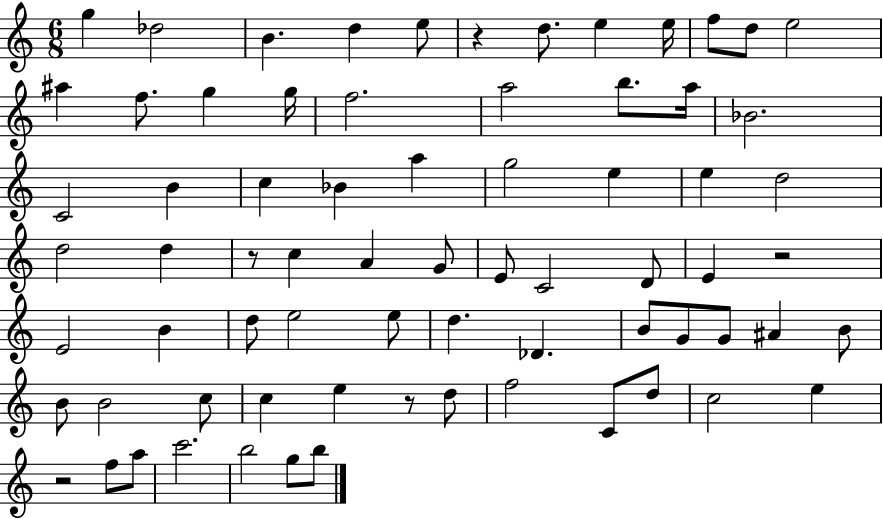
X:1
T:
M:6/8
L:1/8
K:C
g2 _d4 | B3 d2 e | z2 d3/2 e2 e/2 | f d e4 |
^a2 f3/2 g2 g/2 | f6 | a4 b3/2 a/2 | _B6 |
C4 B2 | c2 _B2 a2 | g4 e2 | e2 d4 |
d4 d2 | z c2 A2 G | E C4 D | E2 z4 |
E4 B2 | d e4 e | d3 _D3 | B G G ^A2 B |
B B4 c | c2 e2 z d | f4 C d | c4 e2 |
z4 f a | c'6 | b4 g b |]